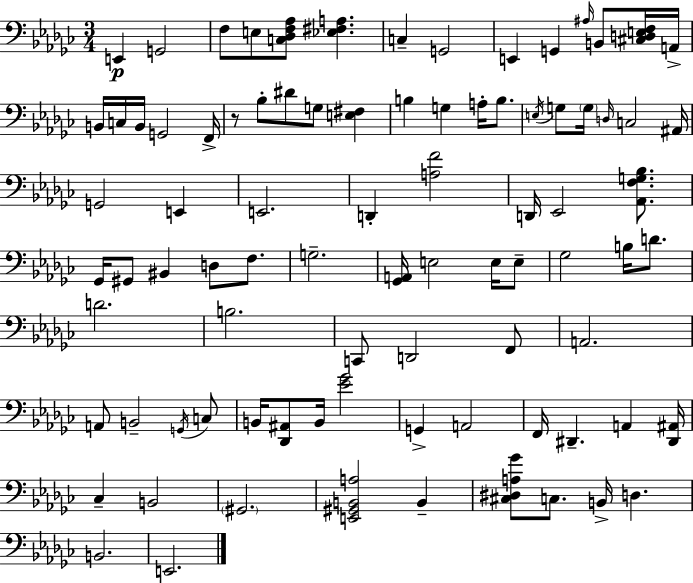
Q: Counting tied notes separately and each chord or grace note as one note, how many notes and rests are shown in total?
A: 86